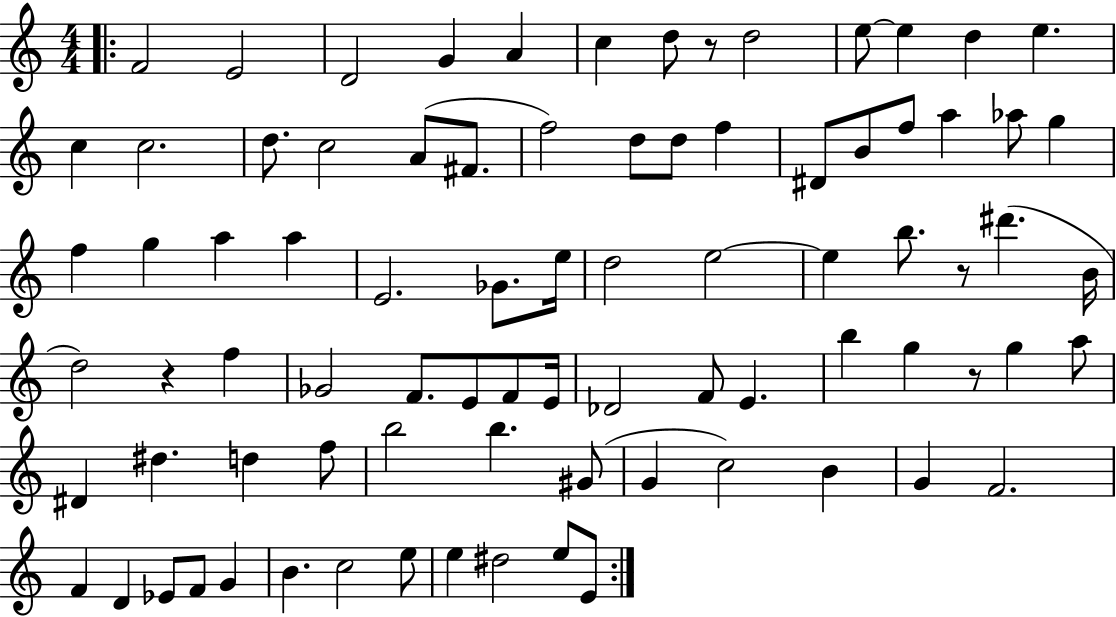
X:1
T:
M:4/4
L:1/8
K:C
|: F4 E4 | D4 G2 A2 | c2 d z d4 | e- e2 d2 e3 |
c2 c6 | d3/2 c4 (A ^F3/2 | f4) d d f2 | ^D B f a2 _a g2 |
f2 g2 a2 a2 | E6 _G3/2 e/2 | d4 e4- | e2 b3/2 z (^d'3 B/2 |
d4) z2 f2 | _G4 F3/2 E F E/2 | _D4 F E3 | b2 g2 z g2 a |
^D2 ^d3 =d2 f | b4 b3 (^G | G2 c4) B2 | G2 F6 |
F2 D2 _E F G2 | B3 c4 e | e2 ^d4 e E :|